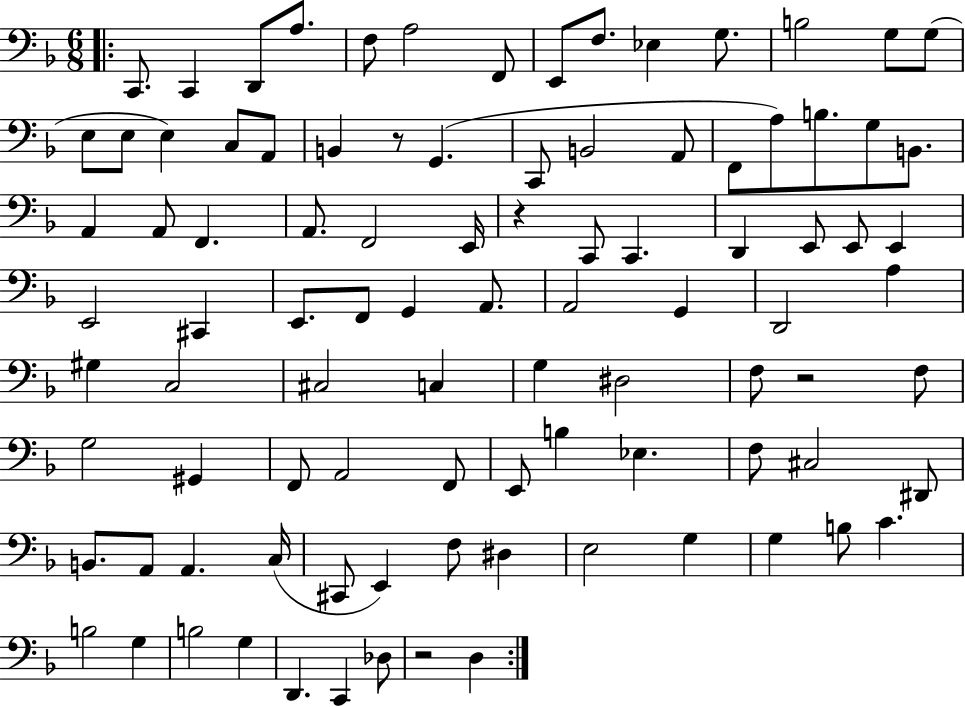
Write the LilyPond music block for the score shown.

{
  \clef bass
  \numericTimeSignature
  \time 6/8
  \key f \major
  \repeat volta 2 { \bar ".|:" c,8. c,4 d,8 a8. | f8 a2 f,8 | e,8 f8. ees4 g8. | b2 g8 g8( | \break e8 e8 e4) c8 a,8 | b,4 r8 g,4.( | c,8 b,2 a,8 | f,8 a8) b8. g8 b,8. | \break a,4 a,8 f,4. | a,8. f,2 e,16 | r4 c,8 c,4. | d,4 e,8 e,8 e,4 | \break e,2 cis,4 | e,8. f,8 g,4 a,8. | a,2 g,4 | d,2 a4 | \break gis4 c2 | cis2 c4 | g4 dis2 | f8 r2 f8 | \break g2 gis,4 | f,8 a,2 f,8 | e,8 b4 ees4. | f8 cis2 dis,8 | \break b,8. a,8 a,4. c16( | cis,8 e,4) f8 dis4 | e2 g4 | g4 b8 c'4. | \break b2 g4 | b2 g4 | d,4. c,4 des8 | r2 d4 | \break }
}